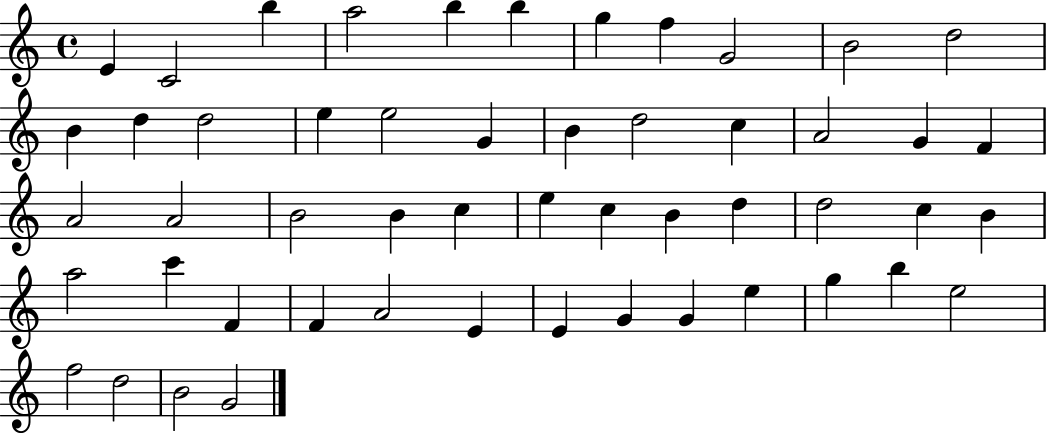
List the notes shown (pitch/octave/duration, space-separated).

E4/q C4/h B5/q A5/h B5/q B5/q G5/q F5/q G4/h B4/h D5/h B4/q D5/q D5/h E5/q E5/h G4/q B4/q D5/h C5/q A4/h G4/q F4/q A4/h A4/h B4/h B4/q C5/q E5/q C5/q B4/q D5/q D5/h C5/q B4/q A5/h C6/q F4/q F4/q A4/h E4/q E4/q G4/q G4/q E5/q G5/q B5/q E5/h F5/h D5/h B4/h G4/h